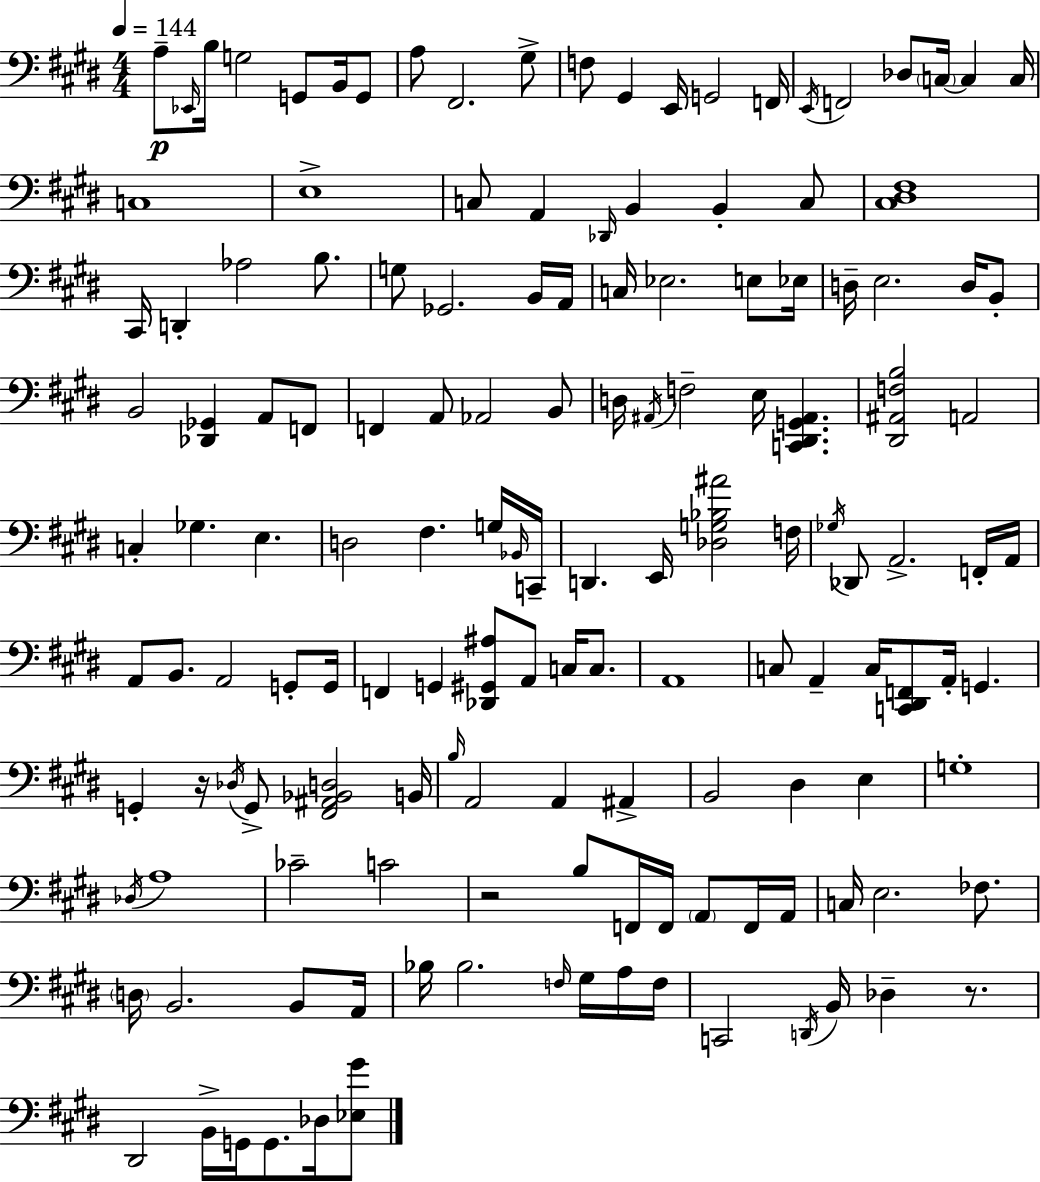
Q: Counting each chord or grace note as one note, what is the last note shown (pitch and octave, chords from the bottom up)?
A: [Eb3,G#4]